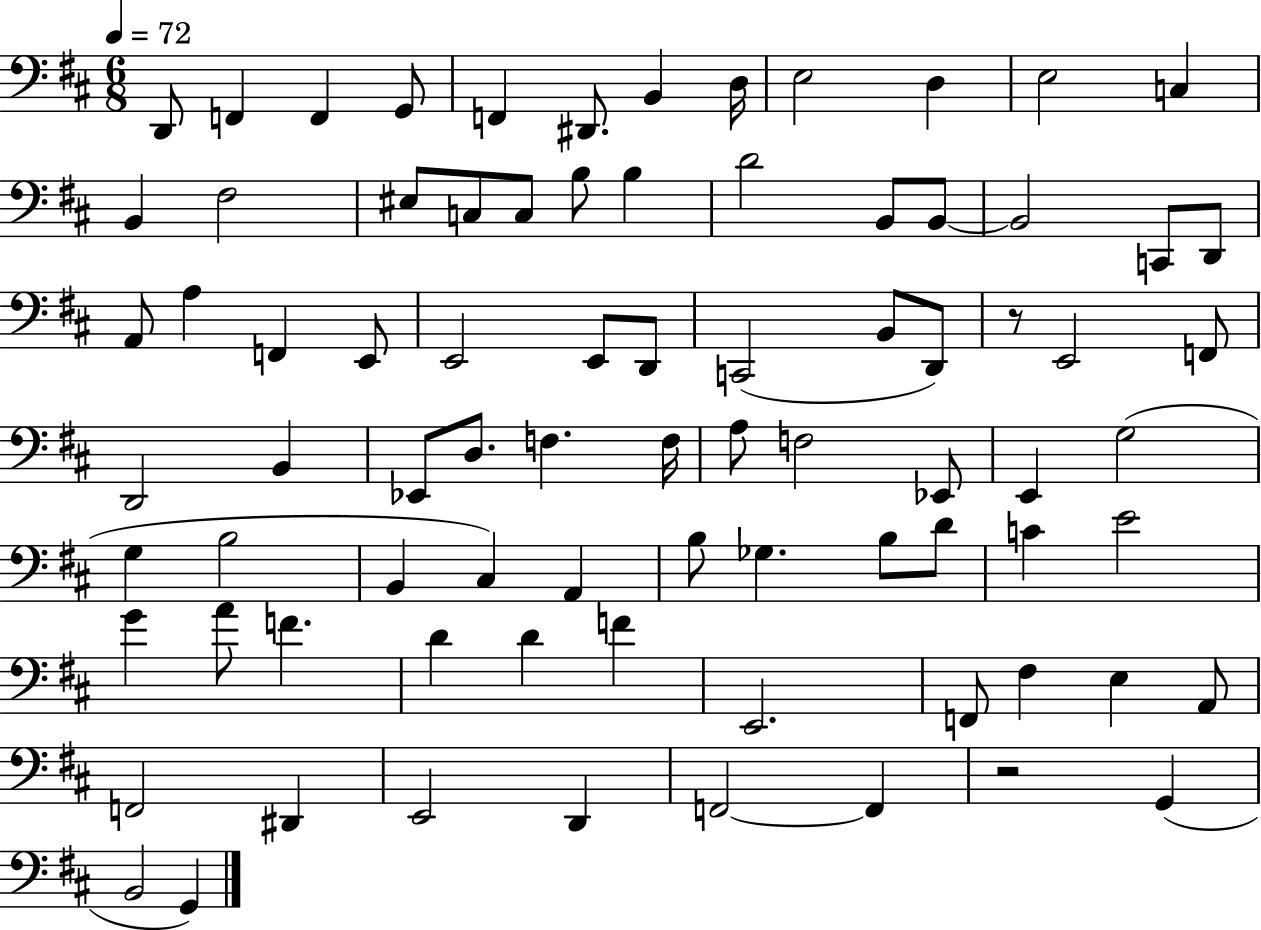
D2/e F2/q F2/q G2/e F2/q D#2/e. B2/q D3/s E3/h D3/q E3/h C3/q B2/q F#3/h E#3/e C3/e C3/e B3/e B3/q D4/h B2/e B2/e B2/h C2/e D2/e A2/e A3/q F2/q E2/e E2/h E2/e D2/e C2/h B2/e D2/e R/e E2/h F2/e D2/h B2/q Eb2/e D3/e. F3/q. F3/s A3/e F3/h Eb2/e E2/q G3/h G3/q B3/h B2/q C#3/q A2/q B3/e Gb3/q. B3/e D4/e C4/q E4/h G4/q A4/e F4/q. D4/q D4/q F4/q E2/h. F2/e F#3/q E3/q A2/e F2/h D#2/q E2/h D2/q F2/h F2/q R/h G2/q B2/h G2/q